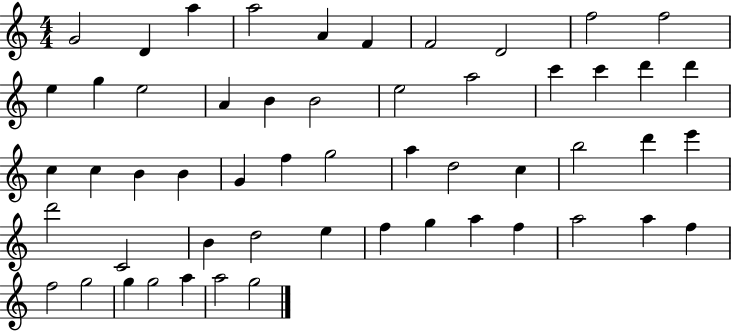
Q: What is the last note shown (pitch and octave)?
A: G5